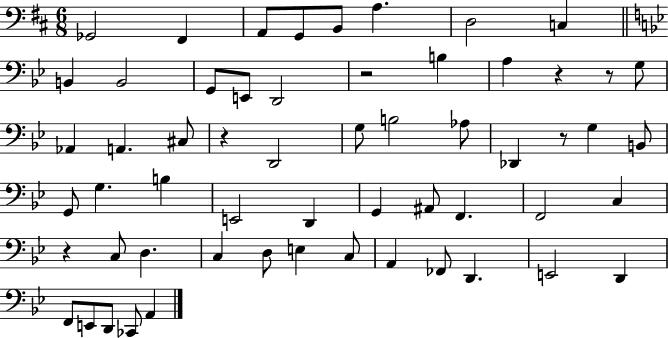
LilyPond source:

{
  \clef bass
  \numericTimeSignature
  \time 6/8
  \key d \major
  ges,2 fis,4 | a,8 g,8 b,8 a4. | d2 c4 | \bar "||" \break \key g \minor b,4 b,2 | g,8 e,8 d,2 | r2 b4 | a4 r4 r8 g8 | \break aes,4 a,4. cis8 | r4 d,2 | g8 b2 aes8 | des,4 r8 g4 b,8 | \break g,8 g4. b4 | e,2 d,4 | g,4 ais,8 f,4. | f,2 c4 | \break r4 c8 d4. | c4 d8 e4 c8 | a,4 fes,8 d,4. | e,2 d,4 | \break f,8 e,8 d,8 ces,8 a,4 | \bar "|."
}